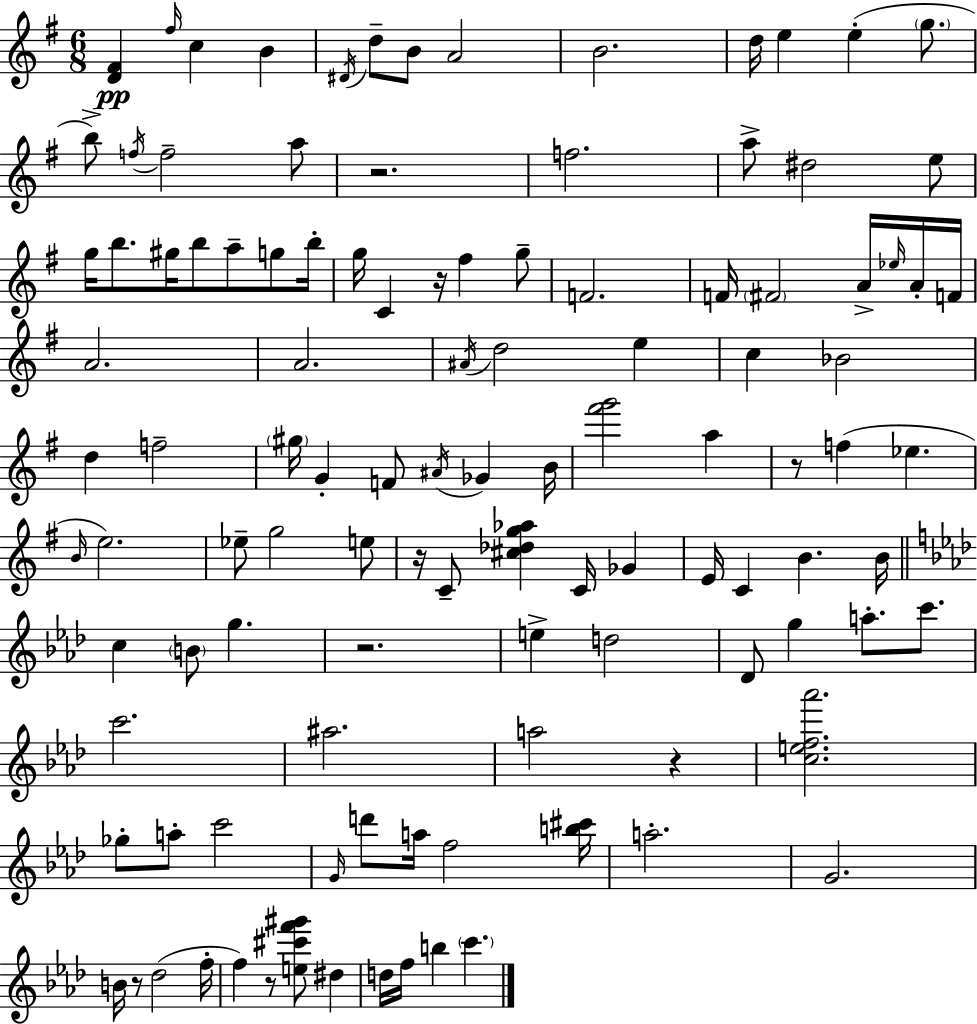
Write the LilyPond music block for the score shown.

{
  \clef treble
  \numericTimeSignature
  \time 6/8
  \key g \major
  <d' fis'>4\pp \grace { fis''16 } c''4 b'4 | \acciaccatura { dis'16 } d''8-- b'8 a'2 | b'2. | d''16 e''4 e''4-.( \parenthesize g''8. | \break b''8->) \acciaccatura { f''16 } f''2-- a''8 | r2. | f''2. | a''8-> dis''2 e''8 | \break g''16 b''8. gis''16 b''8 a''8-- g''8 b''16-. | g''16 c'4 r16 fis''4 g''8-- | f'2. | f'16 \parenthesize fis'2 a'16-> \grace { ees''16 } a'16-. f'16 | \break a'2. | a'2. | \acciaccatura { ais'16 } d''2 e''4 | c''4 bes'2 | \break d''4 f''2-- | \parenthesize gis''16 g'4-. f'8 \acciaccatura { ais'16 } ges'4 b'16 | <fis''' g'''>2 a''4 | r8 f''4( ees''4. | \break \grace { b'16 } e''2.) | ees''8-- g''2 e''8 | r16 c'8-- <cis'' des'' g'' aes''>4 c'16 ges'4 | e'16 c'4 b'4. b'16 | \break \bar "||" \break \key f \minor c''4 \parenthesize b'8 g''4. | r2. | e''4-> d''2 | des'8 g''4 a''8.-. c'''8. | \break c'''2. | ais''2. | a''2 r4 | <c'' e'' f'' aes'''>2. | \break ges''8-. a''8-. c'''2 | \grace { g'16 } d'''8 a''16 f''2 <b'' cis'''>16 | a''2.-. | g'2. | \break b'16 r8 des''2( f''16-. | f''4) r8 <e'' cis''' f''' gis'''>8 dis''4 | d''16 f''16 b''4 \parenthesize c'''4. | \bar "|."
}